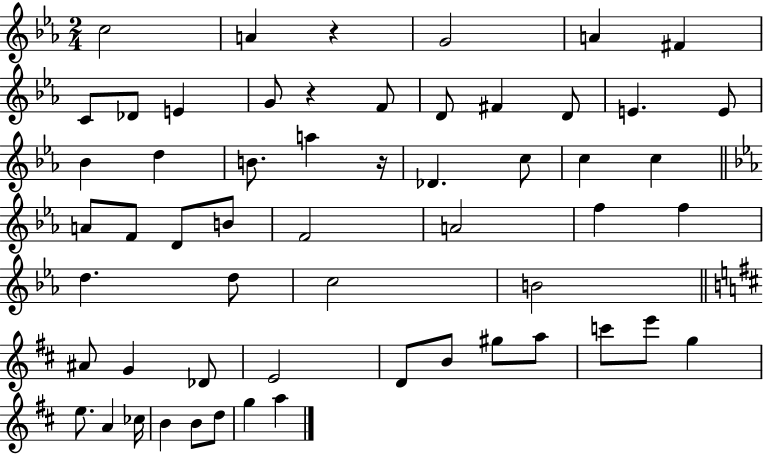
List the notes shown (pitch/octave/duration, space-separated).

C5/h A4/q R/q G4/h A4/q F#4/q C4/e Db4/e E4/q G4/e R/q F4/e D4/e F#4/q D4/e E4/q. E4/e Bb4/q D5/q B4/e. A5/q R/s Db4/q. C5/e C5/q C5/q A4/e F4/e D4/e B4/e F4/h A4/h F5/q F5/q D5/q. D5/e C5/h B4/h A#4/e G4/q Db4/e E4/h D4/e B4/e G#5/e A5/e C6/e E6/e G5/q E5/e. A4/q Cb5/s B4/q B4/e D5/e G5/q A5/q